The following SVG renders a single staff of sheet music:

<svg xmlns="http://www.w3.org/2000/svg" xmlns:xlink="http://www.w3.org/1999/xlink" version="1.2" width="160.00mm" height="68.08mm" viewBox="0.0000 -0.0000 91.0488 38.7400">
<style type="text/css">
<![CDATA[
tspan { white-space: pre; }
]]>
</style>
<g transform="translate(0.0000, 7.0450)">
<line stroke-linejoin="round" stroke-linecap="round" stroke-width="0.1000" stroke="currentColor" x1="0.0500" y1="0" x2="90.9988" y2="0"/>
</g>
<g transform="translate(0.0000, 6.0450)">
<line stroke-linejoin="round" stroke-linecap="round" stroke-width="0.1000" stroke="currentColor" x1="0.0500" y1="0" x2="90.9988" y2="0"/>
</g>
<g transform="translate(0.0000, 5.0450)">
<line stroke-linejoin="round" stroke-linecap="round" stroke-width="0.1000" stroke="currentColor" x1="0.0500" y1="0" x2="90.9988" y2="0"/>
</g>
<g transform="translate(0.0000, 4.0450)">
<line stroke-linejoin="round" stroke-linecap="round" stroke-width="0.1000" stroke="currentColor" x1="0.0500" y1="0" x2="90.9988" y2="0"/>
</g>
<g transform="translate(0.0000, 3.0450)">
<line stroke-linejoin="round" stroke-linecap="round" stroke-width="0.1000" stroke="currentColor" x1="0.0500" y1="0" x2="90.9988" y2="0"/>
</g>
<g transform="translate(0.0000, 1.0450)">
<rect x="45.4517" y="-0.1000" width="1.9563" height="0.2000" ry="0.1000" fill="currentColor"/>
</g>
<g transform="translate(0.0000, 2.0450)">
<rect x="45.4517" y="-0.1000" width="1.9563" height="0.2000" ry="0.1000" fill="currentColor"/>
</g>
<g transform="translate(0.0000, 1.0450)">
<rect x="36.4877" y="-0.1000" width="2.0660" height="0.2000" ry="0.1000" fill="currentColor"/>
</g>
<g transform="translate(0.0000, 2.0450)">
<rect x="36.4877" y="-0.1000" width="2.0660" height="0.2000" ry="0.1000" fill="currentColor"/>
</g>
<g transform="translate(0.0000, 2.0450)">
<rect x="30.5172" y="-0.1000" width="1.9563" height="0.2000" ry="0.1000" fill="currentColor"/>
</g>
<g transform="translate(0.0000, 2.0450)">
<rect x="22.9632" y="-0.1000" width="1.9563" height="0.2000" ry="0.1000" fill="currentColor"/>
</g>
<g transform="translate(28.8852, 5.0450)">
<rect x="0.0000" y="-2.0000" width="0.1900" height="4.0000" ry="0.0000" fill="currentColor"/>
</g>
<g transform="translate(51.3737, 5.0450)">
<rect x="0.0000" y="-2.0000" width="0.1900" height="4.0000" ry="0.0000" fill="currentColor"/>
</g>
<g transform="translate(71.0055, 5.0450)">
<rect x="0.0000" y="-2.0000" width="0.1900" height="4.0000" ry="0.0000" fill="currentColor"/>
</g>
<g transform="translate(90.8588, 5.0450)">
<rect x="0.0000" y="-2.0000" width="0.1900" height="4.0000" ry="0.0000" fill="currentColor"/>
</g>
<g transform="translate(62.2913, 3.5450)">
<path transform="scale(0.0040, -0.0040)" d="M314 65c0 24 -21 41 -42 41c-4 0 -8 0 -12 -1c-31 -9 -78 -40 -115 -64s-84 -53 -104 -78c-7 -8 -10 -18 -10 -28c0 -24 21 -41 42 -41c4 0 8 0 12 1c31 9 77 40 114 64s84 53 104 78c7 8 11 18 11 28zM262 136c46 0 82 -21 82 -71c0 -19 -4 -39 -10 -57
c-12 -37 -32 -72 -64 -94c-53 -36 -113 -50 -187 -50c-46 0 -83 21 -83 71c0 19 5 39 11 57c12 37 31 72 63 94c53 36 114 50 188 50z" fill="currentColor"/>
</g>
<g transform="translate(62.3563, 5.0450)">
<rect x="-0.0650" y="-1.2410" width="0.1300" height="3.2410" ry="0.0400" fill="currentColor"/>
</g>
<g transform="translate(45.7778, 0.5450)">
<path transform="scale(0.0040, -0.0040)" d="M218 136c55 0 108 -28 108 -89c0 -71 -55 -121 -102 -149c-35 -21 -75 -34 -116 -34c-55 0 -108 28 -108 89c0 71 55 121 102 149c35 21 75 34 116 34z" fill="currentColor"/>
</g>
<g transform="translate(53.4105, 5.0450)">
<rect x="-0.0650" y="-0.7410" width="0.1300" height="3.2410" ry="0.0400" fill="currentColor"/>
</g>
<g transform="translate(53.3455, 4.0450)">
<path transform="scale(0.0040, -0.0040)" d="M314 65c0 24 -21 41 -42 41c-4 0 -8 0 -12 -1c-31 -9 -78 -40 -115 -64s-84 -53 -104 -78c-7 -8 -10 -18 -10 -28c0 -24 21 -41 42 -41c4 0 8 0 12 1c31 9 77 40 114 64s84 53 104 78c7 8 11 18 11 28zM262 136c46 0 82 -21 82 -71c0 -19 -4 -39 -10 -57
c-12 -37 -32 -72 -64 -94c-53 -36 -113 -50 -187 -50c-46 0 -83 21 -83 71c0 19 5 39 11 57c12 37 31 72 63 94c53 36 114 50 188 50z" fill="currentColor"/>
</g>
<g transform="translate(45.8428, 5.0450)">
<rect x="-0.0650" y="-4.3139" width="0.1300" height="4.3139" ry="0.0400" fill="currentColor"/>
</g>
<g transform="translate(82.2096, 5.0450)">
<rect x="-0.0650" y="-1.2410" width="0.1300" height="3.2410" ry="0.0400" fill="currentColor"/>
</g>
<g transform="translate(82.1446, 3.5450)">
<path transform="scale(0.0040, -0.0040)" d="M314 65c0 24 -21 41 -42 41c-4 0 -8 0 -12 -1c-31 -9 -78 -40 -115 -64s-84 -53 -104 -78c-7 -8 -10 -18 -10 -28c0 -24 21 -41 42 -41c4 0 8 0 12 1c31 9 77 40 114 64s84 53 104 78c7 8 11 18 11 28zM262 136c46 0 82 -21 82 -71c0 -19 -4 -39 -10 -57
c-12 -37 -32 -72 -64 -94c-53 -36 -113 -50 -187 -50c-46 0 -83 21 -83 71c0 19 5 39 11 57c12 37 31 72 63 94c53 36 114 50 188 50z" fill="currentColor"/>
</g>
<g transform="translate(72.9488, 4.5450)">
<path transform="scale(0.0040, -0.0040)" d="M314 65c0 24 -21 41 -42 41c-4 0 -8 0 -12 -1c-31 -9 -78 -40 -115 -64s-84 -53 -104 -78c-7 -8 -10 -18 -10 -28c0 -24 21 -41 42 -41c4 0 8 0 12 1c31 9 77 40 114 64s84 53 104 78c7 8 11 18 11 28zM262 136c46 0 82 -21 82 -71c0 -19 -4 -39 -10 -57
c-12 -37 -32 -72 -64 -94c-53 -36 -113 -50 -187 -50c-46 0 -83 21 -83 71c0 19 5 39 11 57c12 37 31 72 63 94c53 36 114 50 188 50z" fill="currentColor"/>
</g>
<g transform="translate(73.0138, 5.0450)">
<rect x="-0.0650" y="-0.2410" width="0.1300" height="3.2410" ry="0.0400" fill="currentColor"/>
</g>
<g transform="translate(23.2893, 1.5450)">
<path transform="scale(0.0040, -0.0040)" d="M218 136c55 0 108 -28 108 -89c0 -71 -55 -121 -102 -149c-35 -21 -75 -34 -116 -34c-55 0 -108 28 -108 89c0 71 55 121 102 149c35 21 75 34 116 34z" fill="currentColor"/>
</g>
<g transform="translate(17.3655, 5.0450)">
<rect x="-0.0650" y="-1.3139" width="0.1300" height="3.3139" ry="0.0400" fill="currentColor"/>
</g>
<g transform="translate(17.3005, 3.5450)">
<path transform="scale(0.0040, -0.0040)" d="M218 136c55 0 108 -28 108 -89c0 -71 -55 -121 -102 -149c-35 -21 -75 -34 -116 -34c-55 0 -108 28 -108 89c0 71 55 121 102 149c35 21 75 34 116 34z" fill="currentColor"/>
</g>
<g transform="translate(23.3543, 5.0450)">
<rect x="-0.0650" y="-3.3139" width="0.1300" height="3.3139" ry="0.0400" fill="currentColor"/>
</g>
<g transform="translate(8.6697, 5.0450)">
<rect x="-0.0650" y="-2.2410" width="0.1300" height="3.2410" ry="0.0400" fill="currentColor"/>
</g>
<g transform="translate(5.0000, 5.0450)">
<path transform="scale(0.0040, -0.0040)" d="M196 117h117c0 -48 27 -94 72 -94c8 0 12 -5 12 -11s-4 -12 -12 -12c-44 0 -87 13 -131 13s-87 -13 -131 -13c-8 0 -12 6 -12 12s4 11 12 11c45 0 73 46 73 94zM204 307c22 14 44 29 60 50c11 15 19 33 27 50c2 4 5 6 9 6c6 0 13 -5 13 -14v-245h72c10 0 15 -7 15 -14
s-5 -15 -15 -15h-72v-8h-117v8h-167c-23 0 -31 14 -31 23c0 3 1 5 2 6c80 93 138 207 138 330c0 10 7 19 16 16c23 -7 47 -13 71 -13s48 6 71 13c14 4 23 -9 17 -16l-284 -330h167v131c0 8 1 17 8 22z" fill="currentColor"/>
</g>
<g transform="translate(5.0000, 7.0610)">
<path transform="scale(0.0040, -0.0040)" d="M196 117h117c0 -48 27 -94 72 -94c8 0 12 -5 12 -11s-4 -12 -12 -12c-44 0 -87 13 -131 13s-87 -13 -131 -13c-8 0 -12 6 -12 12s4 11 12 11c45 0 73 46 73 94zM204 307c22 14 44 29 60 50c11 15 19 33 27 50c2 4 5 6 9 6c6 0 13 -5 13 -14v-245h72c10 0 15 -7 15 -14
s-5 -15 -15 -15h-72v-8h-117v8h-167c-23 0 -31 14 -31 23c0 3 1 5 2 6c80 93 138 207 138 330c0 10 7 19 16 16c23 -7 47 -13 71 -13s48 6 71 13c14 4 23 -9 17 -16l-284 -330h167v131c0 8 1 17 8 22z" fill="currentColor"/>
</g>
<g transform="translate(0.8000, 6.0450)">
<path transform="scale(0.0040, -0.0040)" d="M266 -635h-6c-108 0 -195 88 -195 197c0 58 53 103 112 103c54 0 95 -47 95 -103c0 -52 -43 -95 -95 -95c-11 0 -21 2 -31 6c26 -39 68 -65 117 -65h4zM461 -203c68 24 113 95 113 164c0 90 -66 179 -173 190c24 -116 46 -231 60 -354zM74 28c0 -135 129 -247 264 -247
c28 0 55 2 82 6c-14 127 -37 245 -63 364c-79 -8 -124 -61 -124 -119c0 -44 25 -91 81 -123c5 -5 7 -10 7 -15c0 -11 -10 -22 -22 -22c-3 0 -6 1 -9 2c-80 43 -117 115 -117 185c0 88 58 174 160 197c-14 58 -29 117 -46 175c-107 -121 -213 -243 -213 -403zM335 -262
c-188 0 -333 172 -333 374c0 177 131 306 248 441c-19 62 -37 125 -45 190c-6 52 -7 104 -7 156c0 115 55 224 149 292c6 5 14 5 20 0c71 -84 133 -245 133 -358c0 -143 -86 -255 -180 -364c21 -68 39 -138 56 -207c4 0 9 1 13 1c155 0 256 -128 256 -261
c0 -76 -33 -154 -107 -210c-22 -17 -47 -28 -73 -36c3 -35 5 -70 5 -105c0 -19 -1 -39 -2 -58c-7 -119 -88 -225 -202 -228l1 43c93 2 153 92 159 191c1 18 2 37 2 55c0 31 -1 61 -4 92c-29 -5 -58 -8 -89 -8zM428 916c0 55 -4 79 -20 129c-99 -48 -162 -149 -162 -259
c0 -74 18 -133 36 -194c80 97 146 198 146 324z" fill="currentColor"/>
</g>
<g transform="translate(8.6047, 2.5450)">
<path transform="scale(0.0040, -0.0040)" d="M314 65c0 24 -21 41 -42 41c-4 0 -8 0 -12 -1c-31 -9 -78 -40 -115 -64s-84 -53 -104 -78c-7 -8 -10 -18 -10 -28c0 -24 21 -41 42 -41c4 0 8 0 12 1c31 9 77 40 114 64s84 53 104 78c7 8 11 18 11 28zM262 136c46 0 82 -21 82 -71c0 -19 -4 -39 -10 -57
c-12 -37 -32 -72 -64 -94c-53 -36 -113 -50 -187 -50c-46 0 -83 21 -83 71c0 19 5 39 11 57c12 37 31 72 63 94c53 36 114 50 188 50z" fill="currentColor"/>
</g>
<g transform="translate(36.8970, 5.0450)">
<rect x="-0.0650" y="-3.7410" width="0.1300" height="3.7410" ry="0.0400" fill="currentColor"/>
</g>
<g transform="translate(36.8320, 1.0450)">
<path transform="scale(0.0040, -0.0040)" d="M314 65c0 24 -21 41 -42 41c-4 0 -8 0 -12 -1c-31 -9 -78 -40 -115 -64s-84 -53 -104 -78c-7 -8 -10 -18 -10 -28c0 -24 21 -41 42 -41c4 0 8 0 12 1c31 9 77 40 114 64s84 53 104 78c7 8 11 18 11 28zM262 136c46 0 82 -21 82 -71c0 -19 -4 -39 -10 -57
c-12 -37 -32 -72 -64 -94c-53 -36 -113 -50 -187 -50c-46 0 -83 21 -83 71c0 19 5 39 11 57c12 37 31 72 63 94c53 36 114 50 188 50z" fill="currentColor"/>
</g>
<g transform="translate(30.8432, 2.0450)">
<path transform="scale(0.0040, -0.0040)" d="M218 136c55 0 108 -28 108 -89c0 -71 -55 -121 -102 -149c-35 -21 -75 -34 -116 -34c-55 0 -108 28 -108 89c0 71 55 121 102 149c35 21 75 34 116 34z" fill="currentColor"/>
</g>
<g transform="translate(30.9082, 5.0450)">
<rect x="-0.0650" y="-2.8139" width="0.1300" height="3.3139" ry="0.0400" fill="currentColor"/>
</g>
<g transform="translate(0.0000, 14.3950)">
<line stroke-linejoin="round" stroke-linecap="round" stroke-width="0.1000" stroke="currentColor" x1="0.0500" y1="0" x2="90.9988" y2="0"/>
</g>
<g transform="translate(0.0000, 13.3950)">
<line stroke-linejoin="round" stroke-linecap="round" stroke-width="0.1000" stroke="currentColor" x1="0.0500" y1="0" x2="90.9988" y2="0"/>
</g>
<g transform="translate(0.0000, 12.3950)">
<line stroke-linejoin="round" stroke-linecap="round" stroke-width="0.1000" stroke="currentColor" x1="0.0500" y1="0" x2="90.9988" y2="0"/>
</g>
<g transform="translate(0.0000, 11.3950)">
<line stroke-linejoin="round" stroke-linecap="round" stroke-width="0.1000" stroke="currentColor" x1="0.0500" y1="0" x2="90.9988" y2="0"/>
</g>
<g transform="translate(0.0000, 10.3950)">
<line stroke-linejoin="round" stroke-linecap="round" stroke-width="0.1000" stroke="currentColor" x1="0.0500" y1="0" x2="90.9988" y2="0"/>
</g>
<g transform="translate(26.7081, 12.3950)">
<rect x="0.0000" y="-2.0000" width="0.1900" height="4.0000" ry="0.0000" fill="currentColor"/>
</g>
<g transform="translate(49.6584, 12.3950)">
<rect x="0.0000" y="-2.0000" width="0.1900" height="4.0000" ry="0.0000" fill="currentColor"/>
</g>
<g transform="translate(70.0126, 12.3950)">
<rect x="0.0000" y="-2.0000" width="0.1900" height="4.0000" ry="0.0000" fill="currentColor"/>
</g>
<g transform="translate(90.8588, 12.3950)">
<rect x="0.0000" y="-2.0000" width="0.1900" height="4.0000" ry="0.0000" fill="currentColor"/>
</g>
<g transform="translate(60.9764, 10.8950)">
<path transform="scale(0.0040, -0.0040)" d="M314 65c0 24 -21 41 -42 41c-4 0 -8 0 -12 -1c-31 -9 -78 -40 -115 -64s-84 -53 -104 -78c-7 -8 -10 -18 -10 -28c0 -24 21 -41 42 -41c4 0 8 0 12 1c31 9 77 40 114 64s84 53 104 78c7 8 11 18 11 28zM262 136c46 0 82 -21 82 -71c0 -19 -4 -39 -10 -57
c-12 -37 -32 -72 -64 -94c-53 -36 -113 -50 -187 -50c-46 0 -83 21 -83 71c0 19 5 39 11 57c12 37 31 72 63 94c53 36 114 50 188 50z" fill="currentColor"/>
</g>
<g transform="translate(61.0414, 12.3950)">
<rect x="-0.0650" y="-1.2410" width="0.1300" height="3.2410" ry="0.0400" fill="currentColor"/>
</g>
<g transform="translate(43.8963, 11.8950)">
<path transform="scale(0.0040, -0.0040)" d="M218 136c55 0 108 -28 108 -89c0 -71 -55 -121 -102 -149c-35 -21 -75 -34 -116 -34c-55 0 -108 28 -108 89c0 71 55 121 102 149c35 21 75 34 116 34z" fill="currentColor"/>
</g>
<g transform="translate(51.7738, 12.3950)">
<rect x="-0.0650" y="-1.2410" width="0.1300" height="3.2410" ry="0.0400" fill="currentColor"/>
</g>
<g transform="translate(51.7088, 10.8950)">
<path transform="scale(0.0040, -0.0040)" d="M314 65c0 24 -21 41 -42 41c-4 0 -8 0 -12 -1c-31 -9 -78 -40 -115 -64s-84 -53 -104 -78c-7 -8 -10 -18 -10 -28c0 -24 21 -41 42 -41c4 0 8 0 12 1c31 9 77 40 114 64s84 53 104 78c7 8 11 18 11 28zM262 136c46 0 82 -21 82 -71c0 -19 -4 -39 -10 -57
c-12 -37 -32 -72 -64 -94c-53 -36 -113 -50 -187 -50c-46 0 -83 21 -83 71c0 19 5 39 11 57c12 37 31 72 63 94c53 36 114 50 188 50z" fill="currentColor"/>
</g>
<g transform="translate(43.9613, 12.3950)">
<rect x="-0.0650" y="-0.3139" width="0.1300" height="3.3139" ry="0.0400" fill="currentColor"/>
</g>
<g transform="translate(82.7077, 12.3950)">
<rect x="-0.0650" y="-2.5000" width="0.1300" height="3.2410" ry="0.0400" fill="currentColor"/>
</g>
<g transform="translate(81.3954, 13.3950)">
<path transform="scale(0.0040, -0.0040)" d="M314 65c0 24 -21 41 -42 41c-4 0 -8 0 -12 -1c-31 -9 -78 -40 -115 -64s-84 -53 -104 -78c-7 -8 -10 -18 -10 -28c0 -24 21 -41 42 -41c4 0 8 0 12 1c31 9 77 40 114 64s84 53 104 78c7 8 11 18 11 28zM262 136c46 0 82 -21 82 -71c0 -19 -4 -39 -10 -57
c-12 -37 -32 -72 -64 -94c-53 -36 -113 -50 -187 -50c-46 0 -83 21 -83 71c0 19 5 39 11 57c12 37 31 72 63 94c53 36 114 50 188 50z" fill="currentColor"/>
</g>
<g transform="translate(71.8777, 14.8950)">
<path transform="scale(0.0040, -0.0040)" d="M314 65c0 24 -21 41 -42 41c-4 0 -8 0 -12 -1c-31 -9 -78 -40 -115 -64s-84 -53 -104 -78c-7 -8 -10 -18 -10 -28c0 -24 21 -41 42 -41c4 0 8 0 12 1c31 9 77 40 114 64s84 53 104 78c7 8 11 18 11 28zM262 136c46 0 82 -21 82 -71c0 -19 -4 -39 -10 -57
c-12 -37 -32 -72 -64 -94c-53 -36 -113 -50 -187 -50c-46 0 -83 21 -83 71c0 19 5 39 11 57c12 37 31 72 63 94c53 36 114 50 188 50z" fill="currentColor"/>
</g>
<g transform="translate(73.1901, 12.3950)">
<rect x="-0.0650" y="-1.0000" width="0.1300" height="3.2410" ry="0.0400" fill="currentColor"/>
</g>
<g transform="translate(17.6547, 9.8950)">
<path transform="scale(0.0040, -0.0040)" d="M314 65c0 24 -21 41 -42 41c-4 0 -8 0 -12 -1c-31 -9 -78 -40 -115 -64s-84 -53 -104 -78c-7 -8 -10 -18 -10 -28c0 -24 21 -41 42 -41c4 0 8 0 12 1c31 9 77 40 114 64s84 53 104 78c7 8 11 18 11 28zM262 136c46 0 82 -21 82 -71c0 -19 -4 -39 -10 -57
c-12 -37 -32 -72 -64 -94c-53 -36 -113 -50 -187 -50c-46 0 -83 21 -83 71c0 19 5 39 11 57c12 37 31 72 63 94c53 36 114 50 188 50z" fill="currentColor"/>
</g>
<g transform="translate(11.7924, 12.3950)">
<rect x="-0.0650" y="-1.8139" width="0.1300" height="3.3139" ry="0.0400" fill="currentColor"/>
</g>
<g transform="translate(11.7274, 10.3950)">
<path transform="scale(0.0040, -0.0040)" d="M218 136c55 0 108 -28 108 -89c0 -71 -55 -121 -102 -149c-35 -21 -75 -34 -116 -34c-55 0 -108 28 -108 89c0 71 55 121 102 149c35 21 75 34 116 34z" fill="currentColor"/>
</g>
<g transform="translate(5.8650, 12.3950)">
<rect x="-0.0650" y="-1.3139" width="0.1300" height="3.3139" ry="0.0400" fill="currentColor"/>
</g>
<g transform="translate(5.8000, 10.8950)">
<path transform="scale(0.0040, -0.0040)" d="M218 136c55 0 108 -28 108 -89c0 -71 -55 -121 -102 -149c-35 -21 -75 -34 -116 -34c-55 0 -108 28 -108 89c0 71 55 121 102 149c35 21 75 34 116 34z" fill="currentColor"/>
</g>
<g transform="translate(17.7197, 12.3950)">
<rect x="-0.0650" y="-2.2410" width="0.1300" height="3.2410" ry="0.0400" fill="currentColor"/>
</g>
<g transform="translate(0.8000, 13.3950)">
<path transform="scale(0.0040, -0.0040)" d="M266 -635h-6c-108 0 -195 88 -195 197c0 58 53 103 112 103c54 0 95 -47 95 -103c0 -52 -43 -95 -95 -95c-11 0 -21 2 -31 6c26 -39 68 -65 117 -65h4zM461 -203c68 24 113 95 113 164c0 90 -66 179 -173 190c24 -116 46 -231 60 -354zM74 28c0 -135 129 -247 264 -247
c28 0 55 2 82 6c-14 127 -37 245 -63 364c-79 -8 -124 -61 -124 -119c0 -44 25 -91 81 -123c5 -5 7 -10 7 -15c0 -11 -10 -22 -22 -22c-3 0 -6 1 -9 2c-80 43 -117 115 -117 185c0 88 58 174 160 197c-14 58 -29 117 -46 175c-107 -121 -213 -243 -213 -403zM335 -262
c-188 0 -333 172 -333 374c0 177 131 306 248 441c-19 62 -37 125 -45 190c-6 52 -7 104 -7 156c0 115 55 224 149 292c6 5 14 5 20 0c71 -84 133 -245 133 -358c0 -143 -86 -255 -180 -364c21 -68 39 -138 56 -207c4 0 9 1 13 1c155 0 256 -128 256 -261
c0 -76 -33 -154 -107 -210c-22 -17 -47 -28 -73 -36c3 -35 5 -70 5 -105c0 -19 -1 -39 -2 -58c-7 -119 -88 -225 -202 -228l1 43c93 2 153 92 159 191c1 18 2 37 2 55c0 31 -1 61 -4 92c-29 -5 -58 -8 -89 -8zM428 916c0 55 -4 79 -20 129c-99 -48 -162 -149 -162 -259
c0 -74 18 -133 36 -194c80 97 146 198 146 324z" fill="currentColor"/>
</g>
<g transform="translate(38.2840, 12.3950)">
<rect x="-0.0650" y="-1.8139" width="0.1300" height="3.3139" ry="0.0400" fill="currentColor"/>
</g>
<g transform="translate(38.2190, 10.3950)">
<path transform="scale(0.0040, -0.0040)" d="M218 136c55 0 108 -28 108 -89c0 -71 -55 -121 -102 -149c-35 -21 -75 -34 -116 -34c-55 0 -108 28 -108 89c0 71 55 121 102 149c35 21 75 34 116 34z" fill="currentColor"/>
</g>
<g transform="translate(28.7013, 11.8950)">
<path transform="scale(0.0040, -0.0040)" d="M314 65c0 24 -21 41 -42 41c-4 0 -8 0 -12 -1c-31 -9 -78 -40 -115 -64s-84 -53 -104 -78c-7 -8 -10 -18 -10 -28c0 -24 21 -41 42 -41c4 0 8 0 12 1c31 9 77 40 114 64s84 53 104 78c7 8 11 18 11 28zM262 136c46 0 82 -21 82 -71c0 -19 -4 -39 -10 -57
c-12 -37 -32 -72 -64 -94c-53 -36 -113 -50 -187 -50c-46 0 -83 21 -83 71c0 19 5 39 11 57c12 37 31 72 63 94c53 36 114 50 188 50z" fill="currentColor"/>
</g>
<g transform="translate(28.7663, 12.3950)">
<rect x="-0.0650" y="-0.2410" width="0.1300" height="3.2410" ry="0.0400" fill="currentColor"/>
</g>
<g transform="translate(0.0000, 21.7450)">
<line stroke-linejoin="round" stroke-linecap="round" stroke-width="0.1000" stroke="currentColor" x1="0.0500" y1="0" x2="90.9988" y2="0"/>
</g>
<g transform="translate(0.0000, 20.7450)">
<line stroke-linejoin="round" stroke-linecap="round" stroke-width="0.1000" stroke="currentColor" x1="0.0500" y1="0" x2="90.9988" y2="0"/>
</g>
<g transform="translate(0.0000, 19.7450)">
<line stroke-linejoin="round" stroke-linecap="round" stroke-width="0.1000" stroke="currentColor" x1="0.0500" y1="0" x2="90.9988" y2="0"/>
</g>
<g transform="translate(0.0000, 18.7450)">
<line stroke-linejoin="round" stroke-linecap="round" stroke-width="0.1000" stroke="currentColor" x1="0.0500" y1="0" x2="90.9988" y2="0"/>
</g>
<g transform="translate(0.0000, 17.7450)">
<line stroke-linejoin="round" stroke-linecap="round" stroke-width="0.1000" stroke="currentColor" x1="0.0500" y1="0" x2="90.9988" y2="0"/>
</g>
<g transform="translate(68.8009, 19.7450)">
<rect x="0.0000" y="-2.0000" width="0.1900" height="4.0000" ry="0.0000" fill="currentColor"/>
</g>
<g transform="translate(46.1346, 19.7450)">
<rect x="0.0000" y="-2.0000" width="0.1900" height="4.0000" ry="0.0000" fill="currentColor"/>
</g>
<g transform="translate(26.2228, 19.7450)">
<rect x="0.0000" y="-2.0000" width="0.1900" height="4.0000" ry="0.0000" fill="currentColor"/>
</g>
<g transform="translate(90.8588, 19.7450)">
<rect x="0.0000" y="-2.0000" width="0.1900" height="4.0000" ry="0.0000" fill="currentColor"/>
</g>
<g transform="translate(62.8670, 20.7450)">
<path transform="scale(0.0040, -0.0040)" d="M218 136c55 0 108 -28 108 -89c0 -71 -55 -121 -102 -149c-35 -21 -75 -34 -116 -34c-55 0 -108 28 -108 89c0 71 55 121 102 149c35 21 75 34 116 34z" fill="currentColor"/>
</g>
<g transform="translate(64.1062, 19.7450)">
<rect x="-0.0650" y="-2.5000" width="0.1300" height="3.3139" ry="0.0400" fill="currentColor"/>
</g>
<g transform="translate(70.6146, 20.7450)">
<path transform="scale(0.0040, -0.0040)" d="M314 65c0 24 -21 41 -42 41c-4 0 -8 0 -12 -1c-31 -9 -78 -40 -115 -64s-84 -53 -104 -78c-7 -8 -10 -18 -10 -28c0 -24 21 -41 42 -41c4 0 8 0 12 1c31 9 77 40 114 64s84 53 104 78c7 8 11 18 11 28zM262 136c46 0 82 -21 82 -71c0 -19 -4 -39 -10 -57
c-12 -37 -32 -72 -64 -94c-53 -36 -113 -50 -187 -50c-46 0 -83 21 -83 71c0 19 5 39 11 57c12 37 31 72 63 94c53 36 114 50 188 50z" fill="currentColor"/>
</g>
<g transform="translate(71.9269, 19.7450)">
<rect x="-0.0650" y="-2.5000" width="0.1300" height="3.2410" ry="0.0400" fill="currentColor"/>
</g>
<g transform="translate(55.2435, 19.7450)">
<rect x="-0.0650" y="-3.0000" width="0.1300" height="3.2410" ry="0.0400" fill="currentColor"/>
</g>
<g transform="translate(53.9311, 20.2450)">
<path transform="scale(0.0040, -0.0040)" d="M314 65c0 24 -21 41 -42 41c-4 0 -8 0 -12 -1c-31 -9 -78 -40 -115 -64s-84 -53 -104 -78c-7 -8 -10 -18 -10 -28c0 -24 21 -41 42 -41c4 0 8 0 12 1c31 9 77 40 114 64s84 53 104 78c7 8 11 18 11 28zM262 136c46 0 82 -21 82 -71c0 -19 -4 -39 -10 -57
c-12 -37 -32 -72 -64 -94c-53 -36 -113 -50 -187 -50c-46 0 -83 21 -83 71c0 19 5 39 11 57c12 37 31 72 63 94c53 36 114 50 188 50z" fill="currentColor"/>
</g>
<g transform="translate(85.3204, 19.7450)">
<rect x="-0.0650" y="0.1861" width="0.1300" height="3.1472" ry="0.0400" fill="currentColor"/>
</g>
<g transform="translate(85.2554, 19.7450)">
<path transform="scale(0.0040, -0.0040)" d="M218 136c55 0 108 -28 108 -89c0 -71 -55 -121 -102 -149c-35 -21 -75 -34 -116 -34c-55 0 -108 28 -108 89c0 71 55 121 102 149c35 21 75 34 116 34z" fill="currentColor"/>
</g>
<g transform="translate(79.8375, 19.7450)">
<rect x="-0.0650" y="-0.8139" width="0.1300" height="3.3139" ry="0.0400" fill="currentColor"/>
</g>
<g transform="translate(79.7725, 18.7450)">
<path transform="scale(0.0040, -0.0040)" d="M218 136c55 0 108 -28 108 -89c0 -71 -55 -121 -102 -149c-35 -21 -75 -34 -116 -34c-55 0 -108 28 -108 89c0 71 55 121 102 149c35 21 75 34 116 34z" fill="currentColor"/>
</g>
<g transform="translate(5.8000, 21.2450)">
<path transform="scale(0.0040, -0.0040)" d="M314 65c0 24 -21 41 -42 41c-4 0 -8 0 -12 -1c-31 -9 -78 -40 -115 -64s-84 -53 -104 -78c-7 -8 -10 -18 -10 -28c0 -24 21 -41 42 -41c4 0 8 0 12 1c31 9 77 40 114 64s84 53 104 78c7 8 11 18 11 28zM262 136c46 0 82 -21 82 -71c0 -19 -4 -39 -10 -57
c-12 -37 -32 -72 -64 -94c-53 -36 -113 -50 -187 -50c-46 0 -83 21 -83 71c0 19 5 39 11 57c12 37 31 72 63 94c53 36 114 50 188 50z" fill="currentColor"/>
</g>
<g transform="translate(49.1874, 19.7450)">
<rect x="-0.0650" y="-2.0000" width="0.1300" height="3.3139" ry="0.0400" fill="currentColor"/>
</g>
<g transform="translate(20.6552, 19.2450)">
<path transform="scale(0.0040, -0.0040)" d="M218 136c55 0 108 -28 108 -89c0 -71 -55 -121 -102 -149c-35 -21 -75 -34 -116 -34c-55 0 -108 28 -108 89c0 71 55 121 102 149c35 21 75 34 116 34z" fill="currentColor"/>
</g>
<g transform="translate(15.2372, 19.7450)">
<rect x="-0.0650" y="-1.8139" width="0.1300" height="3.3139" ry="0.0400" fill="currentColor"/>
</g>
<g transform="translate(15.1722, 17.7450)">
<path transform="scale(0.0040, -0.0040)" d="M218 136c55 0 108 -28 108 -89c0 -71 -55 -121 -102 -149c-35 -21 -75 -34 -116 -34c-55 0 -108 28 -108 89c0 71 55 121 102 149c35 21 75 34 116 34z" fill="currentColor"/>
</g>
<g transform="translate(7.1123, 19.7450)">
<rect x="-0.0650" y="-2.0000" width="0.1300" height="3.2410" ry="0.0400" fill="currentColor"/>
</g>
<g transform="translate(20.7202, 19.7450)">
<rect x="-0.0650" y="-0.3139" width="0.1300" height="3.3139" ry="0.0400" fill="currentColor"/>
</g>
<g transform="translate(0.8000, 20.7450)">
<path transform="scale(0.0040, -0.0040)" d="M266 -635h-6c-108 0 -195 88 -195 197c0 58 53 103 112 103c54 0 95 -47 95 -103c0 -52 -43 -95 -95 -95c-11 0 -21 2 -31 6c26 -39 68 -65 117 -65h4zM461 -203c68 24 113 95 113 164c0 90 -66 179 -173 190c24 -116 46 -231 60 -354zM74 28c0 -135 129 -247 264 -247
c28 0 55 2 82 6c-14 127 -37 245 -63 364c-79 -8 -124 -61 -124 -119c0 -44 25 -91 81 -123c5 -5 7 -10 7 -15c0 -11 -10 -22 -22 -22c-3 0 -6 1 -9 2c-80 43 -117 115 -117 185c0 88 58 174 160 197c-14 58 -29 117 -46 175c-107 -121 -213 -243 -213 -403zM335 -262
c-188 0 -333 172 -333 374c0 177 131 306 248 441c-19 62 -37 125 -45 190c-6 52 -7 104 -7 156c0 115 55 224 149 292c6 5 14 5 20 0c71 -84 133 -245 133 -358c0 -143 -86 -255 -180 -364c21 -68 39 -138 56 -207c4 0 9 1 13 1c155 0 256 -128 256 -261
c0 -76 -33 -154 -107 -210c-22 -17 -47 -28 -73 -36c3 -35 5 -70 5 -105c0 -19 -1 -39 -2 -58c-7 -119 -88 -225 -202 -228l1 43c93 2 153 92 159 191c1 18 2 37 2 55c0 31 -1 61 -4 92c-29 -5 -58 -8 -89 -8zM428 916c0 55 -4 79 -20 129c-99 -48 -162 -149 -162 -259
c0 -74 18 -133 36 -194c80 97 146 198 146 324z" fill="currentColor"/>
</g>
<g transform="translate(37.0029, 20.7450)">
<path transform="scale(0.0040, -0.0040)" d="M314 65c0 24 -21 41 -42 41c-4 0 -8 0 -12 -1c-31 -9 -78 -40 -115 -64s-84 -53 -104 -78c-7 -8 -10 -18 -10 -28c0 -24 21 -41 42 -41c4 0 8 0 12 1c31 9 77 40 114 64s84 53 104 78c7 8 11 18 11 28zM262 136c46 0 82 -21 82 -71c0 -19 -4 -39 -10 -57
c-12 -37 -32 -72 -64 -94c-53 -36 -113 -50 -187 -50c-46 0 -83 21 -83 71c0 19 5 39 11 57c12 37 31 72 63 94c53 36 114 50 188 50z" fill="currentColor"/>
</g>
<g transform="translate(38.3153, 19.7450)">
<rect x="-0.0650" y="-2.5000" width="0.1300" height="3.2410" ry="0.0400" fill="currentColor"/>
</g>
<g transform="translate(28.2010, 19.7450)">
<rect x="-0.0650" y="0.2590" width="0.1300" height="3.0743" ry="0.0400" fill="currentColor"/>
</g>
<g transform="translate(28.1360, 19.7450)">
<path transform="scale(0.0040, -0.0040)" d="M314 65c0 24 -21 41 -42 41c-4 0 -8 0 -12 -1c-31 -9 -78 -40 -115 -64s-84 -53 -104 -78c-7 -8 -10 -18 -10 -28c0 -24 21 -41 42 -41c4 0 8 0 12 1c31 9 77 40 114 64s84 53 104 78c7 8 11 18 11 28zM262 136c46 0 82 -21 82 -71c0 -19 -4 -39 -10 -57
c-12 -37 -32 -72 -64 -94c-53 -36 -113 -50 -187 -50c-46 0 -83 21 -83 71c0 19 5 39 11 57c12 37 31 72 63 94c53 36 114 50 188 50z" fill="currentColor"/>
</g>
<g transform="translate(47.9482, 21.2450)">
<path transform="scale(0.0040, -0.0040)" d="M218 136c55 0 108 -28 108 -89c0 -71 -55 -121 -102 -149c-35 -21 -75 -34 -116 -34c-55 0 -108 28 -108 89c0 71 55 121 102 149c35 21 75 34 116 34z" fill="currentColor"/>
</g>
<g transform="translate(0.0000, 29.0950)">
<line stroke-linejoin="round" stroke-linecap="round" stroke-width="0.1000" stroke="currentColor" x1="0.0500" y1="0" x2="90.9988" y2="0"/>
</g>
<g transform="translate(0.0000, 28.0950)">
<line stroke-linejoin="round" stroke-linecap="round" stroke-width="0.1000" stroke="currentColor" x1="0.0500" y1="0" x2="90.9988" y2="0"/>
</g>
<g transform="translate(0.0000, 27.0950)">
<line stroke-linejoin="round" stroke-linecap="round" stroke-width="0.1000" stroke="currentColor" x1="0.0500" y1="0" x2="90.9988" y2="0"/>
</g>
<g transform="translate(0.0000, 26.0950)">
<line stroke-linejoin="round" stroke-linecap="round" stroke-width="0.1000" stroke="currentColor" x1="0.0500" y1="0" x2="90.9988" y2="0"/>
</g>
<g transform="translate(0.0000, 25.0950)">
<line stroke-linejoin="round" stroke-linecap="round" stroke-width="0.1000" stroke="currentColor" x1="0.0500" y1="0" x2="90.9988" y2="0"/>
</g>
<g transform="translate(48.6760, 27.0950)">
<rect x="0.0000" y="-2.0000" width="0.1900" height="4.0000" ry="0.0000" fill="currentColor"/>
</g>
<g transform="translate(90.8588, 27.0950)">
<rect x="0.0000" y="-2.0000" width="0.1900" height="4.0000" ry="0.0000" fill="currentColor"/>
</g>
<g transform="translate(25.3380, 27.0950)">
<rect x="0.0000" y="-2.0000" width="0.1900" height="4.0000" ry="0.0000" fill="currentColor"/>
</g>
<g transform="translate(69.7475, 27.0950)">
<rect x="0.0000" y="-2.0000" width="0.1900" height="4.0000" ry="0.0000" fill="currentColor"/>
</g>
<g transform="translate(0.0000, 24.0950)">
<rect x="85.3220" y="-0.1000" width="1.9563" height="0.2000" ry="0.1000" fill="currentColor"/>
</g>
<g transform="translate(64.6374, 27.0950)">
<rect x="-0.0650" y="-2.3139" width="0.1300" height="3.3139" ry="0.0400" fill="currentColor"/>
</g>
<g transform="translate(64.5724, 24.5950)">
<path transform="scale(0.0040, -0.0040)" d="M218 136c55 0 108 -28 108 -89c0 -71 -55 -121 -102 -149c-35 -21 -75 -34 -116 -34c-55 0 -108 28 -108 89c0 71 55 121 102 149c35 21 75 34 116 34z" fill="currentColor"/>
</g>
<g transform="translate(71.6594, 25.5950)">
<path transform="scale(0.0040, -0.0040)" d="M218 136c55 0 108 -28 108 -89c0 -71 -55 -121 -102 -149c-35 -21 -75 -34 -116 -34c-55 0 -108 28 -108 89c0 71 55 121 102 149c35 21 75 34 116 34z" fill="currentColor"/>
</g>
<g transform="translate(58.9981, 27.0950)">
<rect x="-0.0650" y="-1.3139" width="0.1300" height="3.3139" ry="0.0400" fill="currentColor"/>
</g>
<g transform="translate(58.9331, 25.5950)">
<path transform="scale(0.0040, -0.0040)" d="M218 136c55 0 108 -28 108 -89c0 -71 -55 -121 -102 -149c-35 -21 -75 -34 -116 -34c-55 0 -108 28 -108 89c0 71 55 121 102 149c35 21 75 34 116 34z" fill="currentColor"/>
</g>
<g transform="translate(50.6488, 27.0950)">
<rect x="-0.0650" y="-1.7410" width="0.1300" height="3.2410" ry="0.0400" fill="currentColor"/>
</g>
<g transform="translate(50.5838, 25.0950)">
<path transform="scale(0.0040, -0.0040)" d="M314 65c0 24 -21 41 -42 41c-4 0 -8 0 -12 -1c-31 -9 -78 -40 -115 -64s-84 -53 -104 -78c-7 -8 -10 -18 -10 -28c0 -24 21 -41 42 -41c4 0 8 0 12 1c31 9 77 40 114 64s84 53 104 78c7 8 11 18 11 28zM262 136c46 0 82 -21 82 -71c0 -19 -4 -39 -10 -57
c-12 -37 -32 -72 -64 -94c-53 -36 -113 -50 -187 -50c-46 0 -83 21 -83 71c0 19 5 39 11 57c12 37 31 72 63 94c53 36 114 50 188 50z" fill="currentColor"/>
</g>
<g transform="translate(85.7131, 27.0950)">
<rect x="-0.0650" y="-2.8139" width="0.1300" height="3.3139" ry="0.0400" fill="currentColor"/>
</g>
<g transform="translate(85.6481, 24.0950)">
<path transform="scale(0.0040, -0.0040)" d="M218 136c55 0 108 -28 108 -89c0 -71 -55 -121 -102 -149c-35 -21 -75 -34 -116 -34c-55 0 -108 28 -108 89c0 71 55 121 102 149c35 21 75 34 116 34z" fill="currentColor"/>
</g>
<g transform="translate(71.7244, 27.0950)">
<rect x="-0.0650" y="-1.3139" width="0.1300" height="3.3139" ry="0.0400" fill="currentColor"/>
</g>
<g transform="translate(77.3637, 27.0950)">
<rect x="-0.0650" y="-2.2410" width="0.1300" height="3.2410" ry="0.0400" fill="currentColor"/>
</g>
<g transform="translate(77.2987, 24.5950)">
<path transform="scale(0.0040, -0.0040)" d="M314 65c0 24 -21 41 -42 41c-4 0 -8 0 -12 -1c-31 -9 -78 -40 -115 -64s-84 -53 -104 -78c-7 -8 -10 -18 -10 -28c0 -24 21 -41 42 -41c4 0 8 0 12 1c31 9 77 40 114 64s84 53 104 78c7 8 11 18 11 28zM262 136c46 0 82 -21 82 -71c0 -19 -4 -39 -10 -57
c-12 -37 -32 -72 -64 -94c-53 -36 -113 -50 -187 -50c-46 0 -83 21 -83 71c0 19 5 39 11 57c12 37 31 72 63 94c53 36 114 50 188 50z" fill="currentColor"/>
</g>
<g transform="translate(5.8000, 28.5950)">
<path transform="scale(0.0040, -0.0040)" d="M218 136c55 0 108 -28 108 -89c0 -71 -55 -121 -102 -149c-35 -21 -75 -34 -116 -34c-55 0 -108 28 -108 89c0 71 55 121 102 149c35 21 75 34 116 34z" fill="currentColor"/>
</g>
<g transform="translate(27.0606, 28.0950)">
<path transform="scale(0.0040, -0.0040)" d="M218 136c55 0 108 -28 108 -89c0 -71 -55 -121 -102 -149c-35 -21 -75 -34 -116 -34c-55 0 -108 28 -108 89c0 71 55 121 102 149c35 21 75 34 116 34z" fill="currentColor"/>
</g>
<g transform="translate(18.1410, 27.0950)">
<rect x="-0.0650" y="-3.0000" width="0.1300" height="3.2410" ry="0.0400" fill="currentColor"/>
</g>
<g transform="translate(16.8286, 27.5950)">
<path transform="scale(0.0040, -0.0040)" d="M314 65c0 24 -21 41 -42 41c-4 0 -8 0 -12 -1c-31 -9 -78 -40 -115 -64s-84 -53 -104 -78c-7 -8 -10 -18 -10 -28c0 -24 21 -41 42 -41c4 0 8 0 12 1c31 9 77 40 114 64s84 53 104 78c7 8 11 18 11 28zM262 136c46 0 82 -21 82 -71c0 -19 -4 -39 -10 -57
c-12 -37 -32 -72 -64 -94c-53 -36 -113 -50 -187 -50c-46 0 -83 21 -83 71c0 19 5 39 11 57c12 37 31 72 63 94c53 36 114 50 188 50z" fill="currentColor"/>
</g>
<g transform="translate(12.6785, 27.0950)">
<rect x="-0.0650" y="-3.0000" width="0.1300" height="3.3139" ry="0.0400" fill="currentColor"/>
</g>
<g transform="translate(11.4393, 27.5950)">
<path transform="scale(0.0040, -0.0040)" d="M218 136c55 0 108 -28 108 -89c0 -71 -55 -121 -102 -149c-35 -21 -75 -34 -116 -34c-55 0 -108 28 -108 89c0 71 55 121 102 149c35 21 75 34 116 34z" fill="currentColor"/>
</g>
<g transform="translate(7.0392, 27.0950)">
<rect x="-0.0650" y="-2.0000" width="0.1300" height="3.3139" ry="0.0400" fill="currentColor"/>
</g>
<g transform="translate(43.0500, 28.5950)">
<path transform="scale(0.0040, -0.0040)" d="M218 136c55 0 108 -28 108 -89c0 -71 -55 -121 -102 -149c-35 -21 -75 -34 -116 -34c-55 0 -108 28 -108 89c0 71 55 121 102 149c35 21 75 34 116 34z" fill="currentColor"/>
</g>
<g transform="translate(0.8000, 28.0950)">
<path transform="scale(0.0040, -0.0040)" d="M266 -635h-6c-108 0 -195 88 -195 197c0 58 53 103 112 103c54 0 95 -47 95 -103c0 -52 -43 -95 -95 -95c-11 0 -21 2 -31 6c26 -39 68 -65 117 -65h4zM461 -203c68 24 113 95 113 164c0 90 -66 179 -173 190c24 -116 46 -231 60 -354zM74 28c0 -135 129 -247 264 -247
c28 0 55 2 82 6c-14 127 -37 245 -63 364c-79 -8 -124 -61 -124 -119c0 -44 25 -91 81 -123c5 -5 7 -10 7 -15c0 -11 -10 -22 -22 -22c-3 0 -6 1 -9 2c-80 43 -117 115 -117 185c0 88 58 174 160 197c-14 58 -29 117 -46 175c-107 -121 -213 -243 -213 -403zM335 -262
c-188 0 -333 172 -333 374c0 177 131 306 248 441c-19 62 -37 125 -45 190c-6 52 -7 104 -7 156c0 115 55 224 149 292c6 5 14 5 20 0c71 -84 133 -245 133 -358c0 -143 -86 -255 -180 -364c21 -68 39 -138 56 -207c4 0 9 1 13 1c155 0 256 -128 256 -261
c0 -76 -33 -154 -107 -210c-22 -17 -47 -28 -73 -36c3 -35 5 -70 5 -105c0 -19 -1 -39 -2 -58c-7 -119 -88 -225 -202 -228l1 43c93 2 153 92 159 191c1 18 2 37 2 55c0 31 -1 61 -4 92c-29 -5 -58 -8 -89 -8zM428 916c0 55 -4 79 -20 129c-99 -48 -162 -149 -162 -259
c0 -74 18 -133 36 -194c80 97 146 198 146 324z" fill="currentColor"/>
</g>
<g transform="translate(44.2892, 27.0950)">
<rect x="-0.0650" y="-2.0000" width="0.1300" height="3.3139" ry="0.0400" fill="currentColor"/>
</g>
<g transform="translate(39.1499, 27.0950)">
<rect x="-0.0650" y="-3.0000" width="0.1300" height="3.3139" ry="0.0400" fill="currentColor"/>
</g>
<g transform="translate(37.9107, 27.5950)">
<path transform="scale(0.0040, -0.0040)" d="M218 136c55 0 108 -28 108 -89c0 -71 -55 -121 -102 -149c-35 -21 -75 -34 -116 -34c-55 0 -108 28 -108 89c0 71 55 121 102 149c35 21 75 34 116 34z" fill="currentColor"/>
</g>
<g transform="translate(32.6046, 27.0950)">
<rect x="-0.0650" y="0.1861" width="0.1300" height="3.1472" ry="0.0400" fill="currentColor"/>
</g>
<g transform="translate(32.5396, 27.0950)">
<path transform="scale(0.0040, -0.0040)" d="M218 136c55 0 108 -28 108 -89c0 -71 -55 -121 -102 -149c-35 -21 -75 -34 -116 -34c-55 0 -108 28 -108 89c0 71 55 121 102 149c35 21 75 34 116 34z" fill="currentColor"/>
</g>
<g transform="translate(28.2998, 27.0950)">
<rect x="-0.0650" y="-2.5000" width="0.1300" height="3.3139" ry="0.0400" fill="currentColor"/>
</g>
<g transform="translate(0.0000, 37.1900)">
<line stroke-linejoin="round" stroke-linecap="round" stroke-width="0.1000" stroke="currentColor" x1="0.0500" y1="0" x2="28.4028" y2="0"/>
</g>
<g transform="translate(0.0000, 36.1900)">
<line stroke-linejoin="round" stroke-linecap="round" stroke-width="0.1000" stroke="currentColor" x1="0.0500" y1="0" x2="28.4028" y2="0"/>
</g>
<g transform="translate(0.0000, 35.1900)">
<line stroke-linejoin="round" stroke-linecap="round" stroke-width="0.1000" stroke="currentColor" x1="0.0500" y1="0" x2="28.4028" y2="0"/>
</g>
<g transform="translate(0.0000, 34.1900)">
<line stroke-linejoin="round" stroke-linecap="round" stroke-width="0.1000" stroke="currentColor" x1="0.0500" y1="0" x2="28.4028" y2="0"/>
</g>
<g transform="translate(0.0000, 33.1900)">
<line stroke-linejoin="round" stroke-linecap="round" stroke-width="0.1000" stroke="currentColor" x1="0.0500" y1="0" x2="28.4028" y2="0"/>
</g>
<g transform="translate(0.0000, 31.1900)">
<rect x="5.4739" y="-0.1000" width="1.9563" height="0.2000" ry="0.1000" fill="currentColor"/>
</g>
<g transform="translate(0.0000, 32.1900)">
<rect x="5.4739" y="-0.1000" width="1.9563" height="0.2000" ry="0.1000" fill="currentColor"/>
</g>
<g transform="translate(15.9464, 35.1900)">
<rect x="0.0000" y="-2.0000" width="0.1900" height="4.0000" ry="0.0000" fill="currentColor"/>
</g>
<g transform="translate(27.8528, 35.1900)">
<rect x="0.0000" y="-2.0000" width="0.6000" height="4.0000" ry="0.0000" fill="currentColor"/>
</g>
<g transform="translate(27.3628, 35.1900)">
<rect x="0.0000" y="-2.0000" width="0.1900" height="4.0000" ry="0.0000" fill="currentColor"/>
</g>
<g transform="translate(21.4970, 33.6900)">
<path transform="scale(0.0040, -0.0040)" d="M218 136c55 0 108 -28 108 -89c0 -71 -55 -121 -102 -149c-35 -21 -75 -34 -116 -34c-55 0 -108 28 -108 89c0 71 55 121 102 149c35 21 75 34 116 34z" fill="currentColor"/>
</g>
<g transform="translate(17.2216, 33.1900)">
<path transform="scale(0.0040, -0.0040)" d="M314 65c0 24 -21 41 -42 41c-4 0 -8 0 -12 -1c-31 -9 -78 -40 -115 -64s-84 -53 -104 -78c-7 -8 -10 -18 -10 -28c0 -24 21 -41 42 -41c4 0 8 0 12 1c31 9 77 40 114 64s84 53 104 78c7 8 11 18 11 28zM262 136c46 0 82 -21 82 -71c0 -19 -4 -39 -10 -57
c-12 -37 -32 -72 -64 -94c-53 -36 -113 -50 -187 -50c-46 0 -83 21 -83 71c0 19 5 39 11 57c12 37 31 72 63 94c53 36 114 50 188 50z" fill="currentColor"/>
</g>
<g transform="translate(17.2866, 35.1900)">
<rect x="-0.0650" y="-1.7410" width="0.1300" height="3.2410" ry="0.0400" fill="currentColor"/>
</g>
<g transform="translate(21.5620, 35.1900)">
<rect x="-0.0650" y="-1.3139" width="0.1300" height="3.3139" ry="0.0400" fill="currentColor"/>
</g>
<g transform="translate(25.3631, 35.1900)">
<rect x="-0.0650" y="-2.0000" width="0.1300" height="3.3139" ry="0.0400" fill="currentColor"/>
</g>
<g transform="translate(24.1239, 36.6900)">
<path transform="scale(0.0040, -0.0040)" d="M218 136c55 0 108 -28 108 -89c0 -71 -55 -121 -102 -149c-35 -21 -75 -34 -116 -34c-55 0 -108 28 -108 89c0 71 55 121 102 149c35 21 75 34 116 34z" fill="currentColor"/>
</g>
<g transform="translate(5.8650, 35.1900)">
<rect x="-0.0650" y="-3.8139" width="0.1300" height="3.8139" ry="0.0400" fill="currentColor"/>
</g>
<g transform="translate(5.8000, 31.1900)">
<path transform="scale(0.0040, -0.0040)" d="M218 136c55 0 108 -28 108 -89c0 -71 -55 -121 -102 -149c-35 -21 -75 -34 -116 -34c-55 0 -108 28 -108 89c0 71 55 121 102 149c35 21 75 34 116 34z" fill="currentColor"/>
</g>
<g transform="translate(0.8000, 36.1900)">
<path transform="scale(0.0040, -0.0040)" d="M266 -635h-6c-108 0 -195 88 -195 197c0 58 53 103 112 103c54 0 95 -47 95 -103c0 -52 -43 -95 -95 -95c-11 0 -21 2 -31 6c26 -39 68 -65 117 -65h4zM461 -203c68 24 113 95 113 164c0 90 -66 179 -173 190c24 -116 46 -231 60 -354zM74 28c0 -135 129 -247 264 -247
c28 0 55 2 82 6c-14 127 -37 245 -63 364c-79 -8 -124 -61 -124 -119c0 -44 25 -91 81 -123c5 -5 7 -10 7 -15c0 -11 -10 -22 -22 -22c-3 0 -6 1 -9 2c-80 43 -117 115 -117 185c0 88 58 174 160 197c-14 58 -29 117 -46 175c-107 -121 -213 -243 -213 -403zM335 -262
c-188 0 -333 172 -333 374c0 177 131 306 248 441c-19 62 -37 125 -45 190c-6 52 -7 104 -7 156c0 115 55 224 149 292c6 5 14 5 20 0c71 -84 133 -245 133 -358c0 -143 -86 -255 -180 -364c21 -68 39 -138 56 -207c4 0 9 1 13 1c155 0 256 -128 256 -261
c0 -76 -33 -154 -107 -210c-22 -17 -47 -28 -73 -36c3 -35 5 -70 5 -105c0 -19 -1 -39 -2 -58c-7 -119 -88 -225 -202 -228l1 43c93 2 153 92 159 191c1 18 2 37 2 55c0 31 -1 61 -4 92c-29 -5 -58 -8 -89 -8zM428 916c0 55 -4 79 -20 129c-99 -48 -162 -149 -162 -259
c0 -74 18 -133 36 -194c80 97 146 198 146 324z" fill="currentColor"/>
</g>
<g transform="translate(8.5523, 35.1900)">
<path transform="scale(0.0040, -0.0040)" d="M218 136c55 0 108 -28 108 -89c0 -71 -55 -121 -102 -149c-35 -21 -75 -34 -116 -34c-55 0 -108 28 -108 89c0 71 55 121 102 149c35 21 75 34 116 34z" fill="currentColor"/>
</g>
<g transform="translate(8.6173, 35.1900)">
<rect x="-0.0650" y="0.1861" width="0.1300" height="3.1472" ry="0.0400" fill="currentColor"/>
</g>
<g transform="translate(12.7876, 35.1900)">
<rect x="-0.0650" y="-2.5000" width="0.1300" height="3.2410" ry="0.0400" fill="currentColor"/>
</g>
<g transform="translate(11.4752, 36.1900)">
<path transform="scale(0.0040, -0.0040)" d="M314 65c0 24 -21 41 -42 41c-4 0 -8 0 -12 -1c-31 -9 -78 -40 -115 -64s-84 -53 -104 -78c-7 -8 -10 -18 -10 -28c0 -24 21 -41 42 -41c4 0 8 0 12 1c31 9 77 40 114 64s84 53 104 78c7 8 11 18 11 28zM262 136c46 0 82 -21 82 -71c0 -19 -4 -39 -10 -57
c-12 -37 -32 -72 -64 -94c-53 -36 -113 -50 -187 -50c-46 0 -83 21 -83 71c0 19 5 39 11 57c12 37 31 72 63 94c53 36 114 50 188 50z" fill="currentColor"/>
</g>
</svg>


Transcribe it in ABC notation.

X:1
T:
M:4/4
L:1/8
K:C
g4 e2 b2 | a2 c'4 d'2 | d4 e4 | c4 e4 |
e2 f2 g4 | c4 f2 c2 | e4 e4 | D4 G4 |
F4 f2 c2 | B4 G4 | F2 A4 G2 | G4 d2 B2 |
F2 A2 A4 | G2 B2 A2 F2 | f4 e2 g2 | e2 g4 a2 |
c'2 B2 G4 | f4 e2 F2 |]